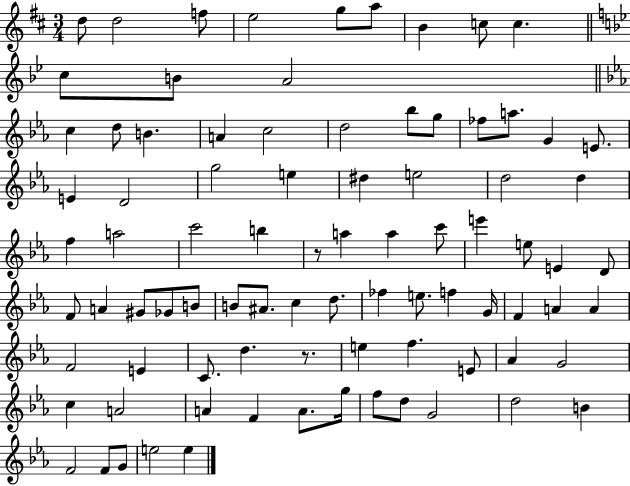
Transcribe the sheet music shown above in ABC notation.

X:1
T:
M:3/4
L:1/8
K:D
d d4 =f | e4 g a | B2 =c =c3 ||
K:Bb
c =B A4 ||
K:Cm
c2 d =B3 | =A2 c4 | d4 b g | _f =a3/2 G2 =E3/2 |
=E2 D4 | g4 =e2 | ^d2 =e4 | d4 d2 |
f2 =a4 | c'4 =b2 | z =a2 =a2 c' | =e'2 =e =E2 D |
F =A2 ^G _G =B | =B ^A3/2 c2 d3/2 | _f2 =e3/2 =f2 G/2 | F2 =A2 =A2 |
F4 =E2 | C3/2 d3 z3/2 | =e2 f3 =E | A2 G4 |
c2 =A4 | =A2 F2 =A3/2 g/2 | f d G4 | d4 =B2 |
F4 F G | =e4 =e2 |]